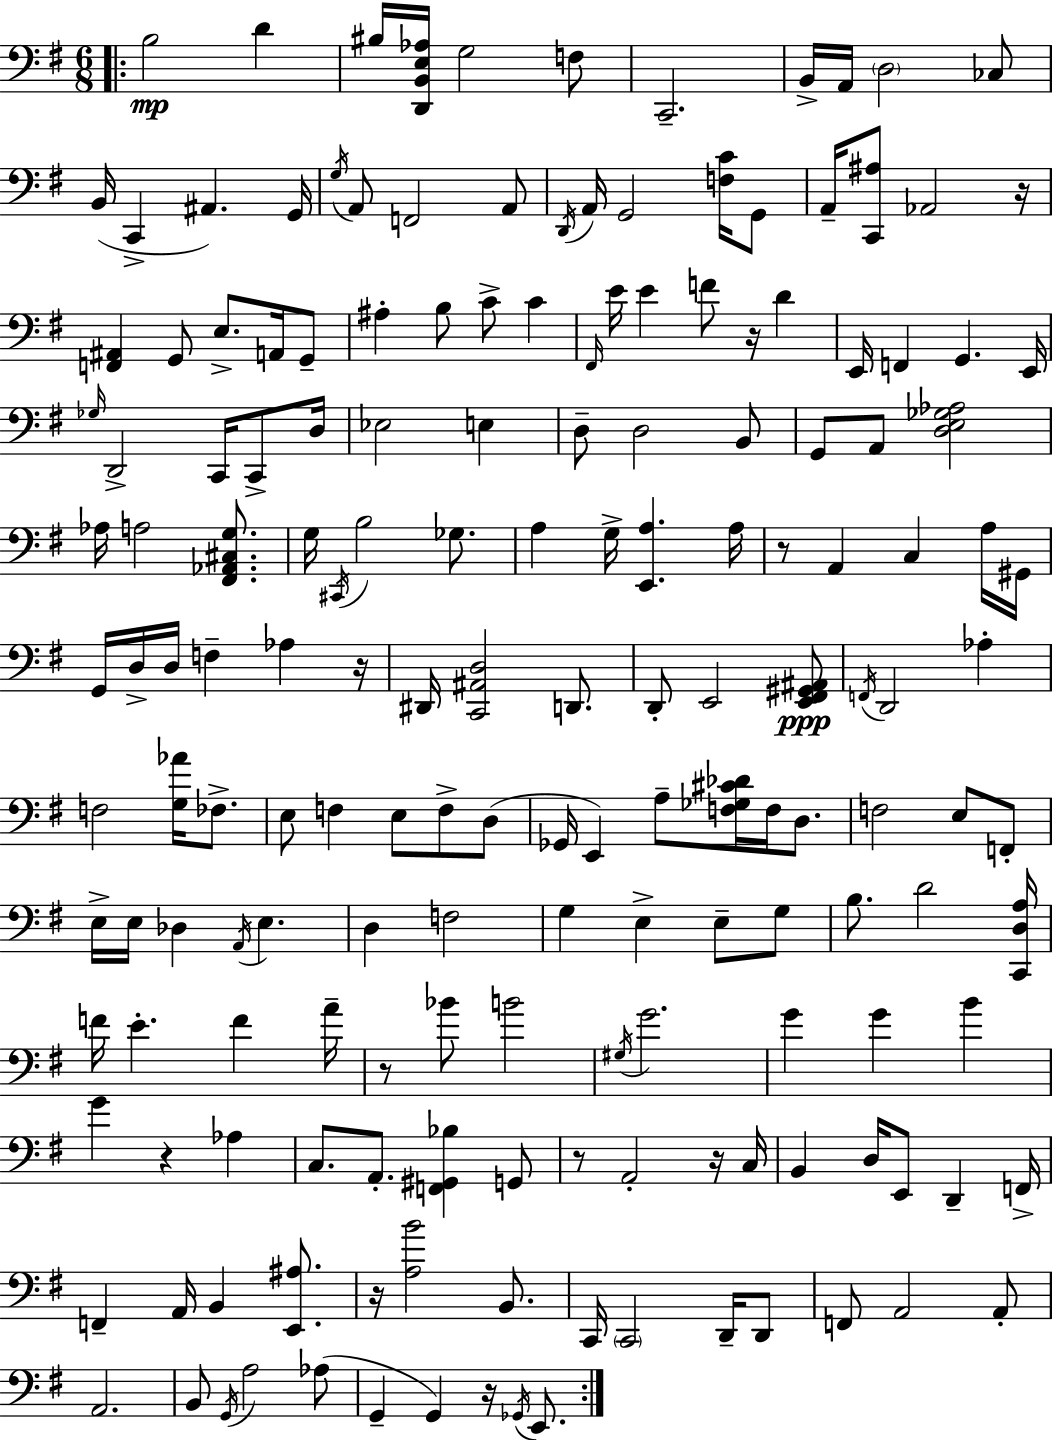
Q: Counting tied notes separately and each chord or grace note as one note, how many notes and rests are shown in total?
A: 174